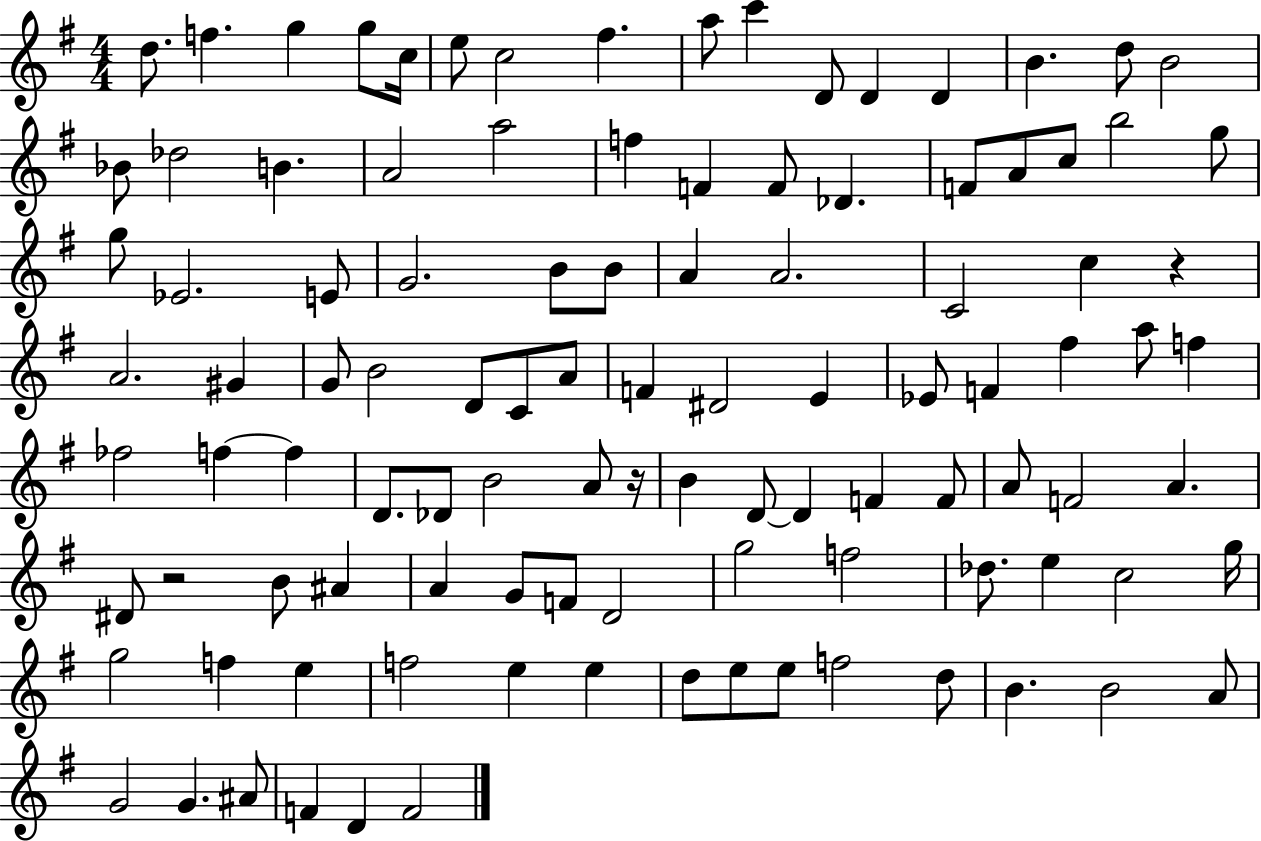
D5/e. F5/q. G5/q G5/e C5/s E5/e C5/h F#5/q. A5/e C6/q D4/e D4/q D4/q B4/q. D5/e B4/h Bb4/e Db5/h B4/q. A4/h A5/h F5/q F4/q F4/e Db4/q. F4/e A4/e C5/e B5/h G5/e G5/e Eb4/h. E4/e G4/h. B4/e B4/e A4/q A4/h. C4/h C5/q R/q A4/h. G#4/q G4/e B4/h D4/e C4/e A4/e F4/q D#4/h E4/q Eb4/e F4/q F#5/q A5/e F5/q Fb5/h F5/q F5/q D4/e. Db4/e B4/h A4/e R/s B4/q D4/e D4/q F4/q F4/e A4/e F4/h A4/q. D#4/e R/h B4/e A#4/q A4/q G4/e F4/e D4/h G5/h F5/h Db5/e. E5/q C5/h G5/s G5/h F5/q E5/q F5/h E5/q E5/q D5/e E5/e E5/e F5/h D5/e B4/q. B4/h A4/e G4/h G4/q. A#4/e F4/q D4/q F4/h